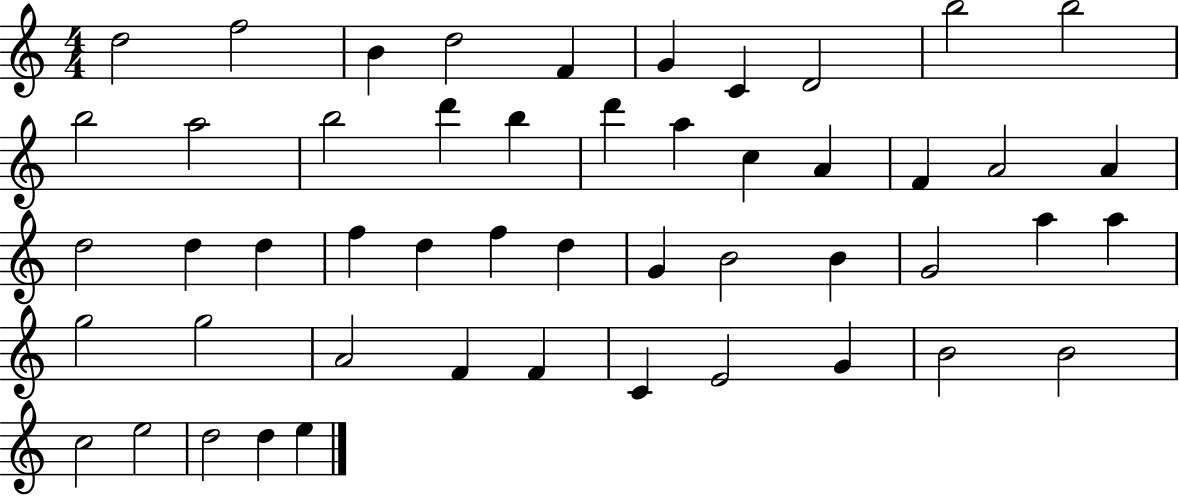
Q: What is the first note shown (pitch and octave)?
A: D5